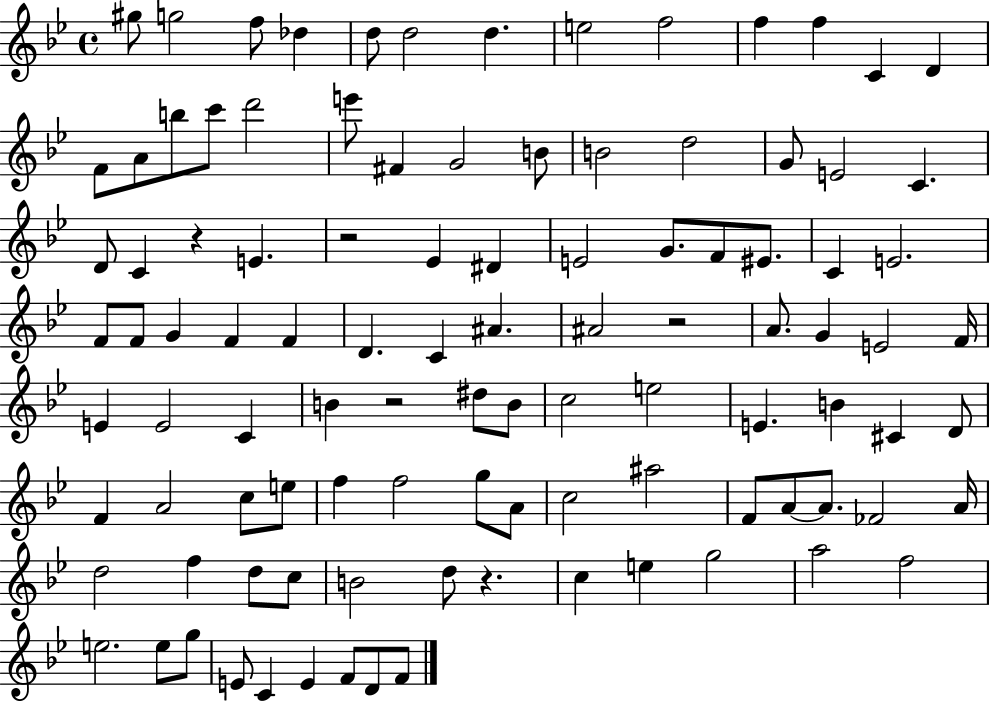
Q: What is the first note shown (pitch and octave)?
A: G#5